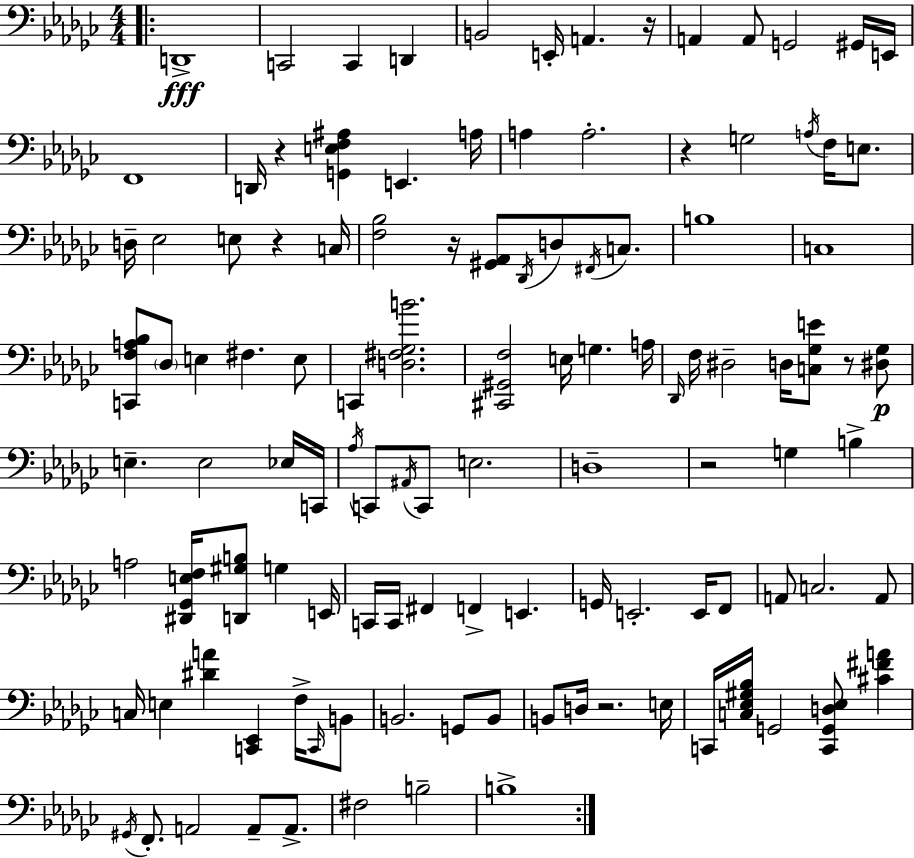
{
  \clef bass
  \numericTimeSignature
  \time 4/4
  \key ees \minor
  \repeat volta 2 { \bar ".|:" d,1->\fff | c,2 c,4 d,4 | b,2 e,16-. a,4. r16 | a,4 a,8 g,2 gis,16 e,16 | \break f,1 | d,16 r4 <g, e f ais>4 e,4. a16 | a4 a2.-. | r4 g2 \acciaccatura { a16 } f16 e8. | \break d16-- ees2 e8 r4 c16 | <f bes>2 r16 <gis, aes,>8 \acciaccatura { des,16 } d8 \acciaccatura { fis,16 } c8. | b1 | c1 | \break <c, f a bes>8 \parenthesize des8 e4 fis4. e8 | c,4 <d fis ges b'>2. | <cis, gis, f>2 e16 g4. a16 | \grace { des,16 } f16 dis2-- d16 <c ges e'>8 r8 <dis ges>8\p | \break e4.-- e2 ees16 c,16 | \acciaccatura { aes16 } c,8 \acciaccatura { ais,16 } c,8 e2. | d1-- | r2 g4 b4-> | \break a2 <dis, ges, e f>16 <d, gis b>8 g4 e,16 | c,16 c,16 fis,4 f,4-> e,4. | g,16 e,2.-. e,16 f,8 | a,8 c2. a,8 | \break c16 e4 <dis' a'>4 <c, ees,>4 f16-> \grace { c,16 } b,8 | b,2. g,8 b,8 | b,8 d16 r2. e16 | c,16 <c ees gis bes>16 g,2 <c, g, d ees>8 <cis' fis' a'>4 | \break \acciaccatura { gis,16 } f,8.-. a,2 a,8-- a,8.-> | fis2 b2-- | b1-> | }
}